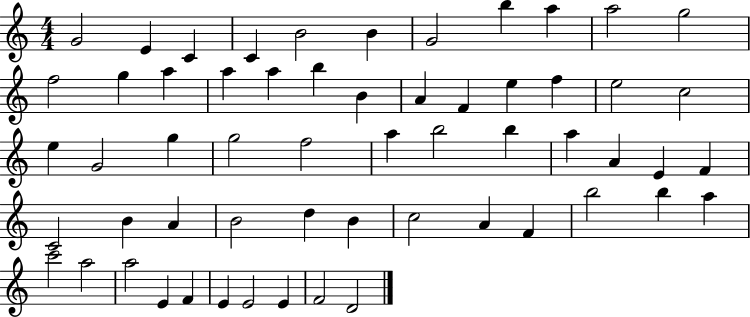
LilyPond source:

{
  \clef treble
  \numericTimeSignature
  \time 4/4
  \key c \major
  g'2 e'4 c'4 | c'4 b'2 b'4 | g'2 b''4 a''4 | a''2 g''2 | \break f''2 g''4 a''4 | a''4 a''4 b''4 b'4 | a'4 f'4 e''4 f''4 | e''2 c''2 | \break e''4 g'2 g''4 | g''2 f''2 | a''4 b''2 b''4 | a''4 a'4 e'4 f'4 | \break c'2 b'4 a'4 | b'2 d''4 b'4 | c''2 a'4 f'4 | b''2 b''4 a''4 | \break c'''2 a''2 | a''2 e'4 f'4 | e'4 e'2 e'4 | f'2 d'2 | \break \bar "|."
}